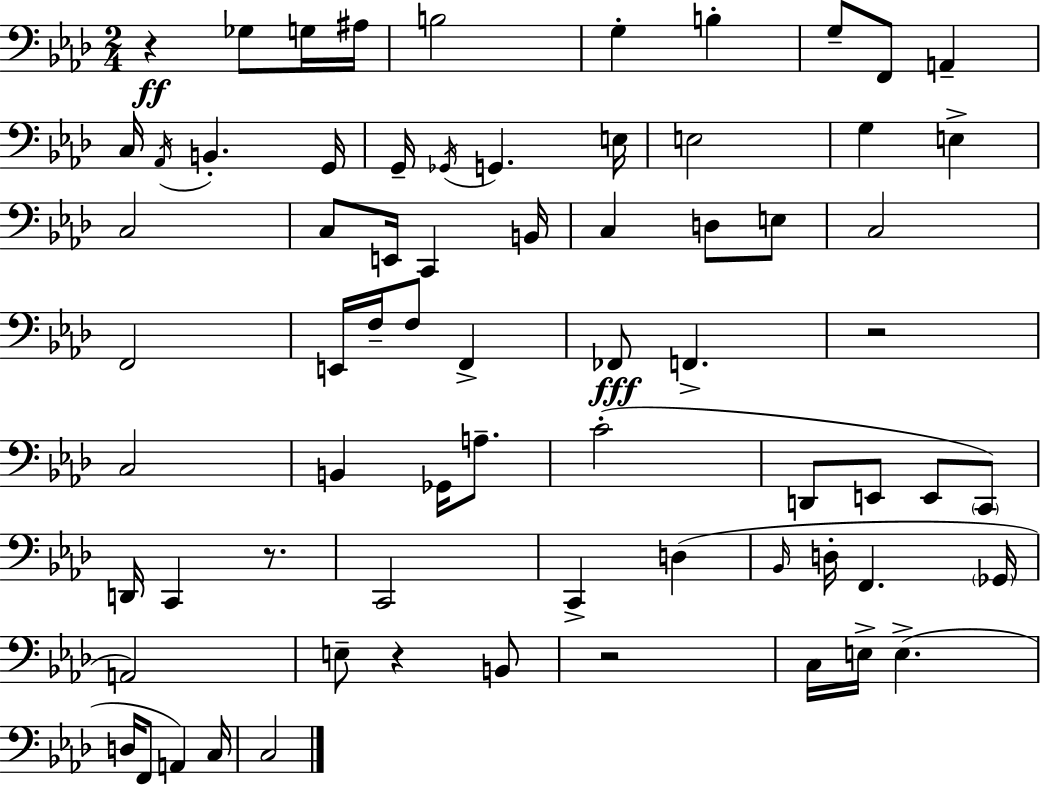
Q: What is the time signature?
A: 2/4